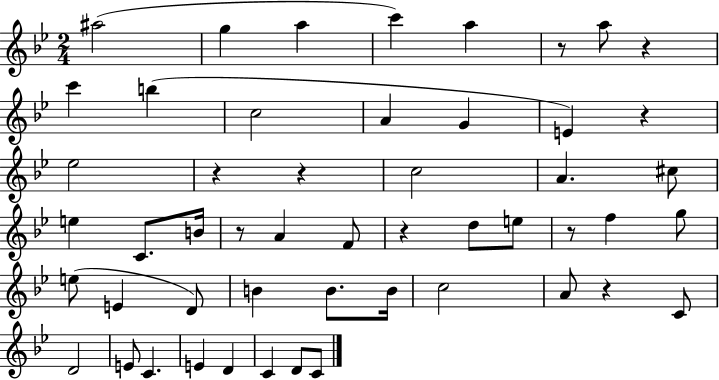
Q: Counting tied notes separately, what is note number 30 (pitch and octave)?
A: B4